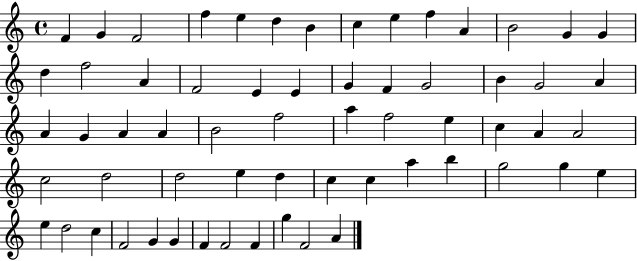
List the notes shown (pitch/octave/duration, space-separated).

F4/q G4/q F4/h F5/q E5/q D5/q B4/q C5/q E5/q F5/q A4/q B4/h G4/q G4/q D5/q F5/h A4/q F4/h E4/q E4/q G4/q F4/q G4/h B4/q G4/h A4/q A4/q G4/q A4/q A4/q B4/h F5/h A5/q F5/h E5/q C5/q A4/q A4/h C5/h D5/h D5/h E5/q D5/q C5/q C5/q A5/q B5/q G5/h G5/q E5/q E5/q D5/h C5/q F4/h G4/q G4/q F4/q F4/h F4/q G5/q F4/h A4/q